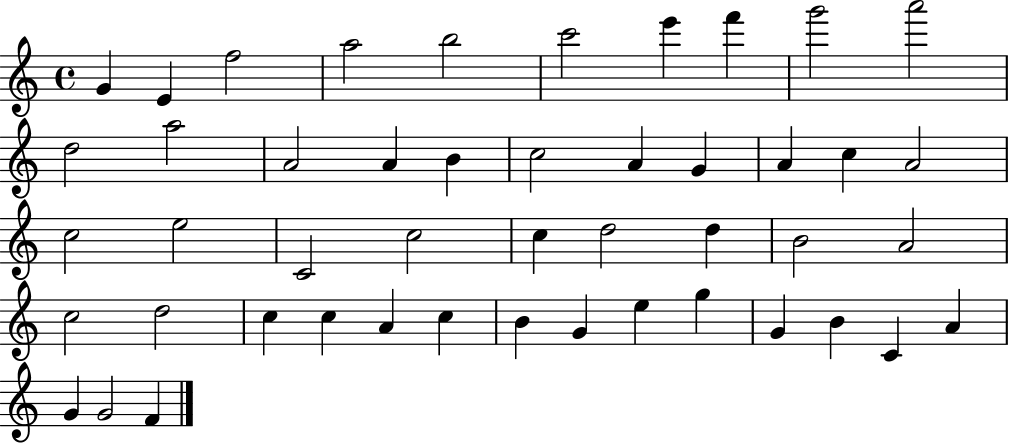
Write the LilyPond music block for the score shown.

{
  \clef treble
  \time 4/4
  \defaultTimeSignature
  \key c \major
  g'4 e'4 f''2 | a''2 b''2 | c'''2 e'''4 f'''4 | g'''2 a'''2 | \break d''2 a''2 | a'2 a'4 b'4 | c''2 a'4 g'4 | a'4 c''4 a'2 | \break c''2 e''2 | c'2 c''2 | c''4 d''2 d''4 | b'2 a'2 | \break c''2 d''2 | c''4 c''4 a'4 c''4 | b'4 g'4 e''4 g''4 | g'4 b'4 c'4 a'4 | \break g'4 g'2 f'4 | \bar "|."
}